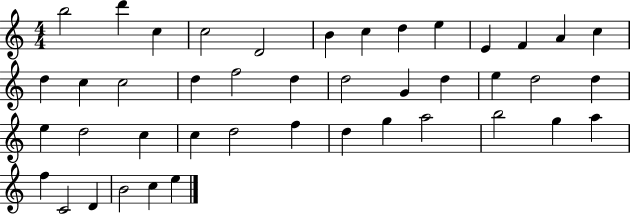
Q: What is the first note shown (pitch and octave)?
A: B5